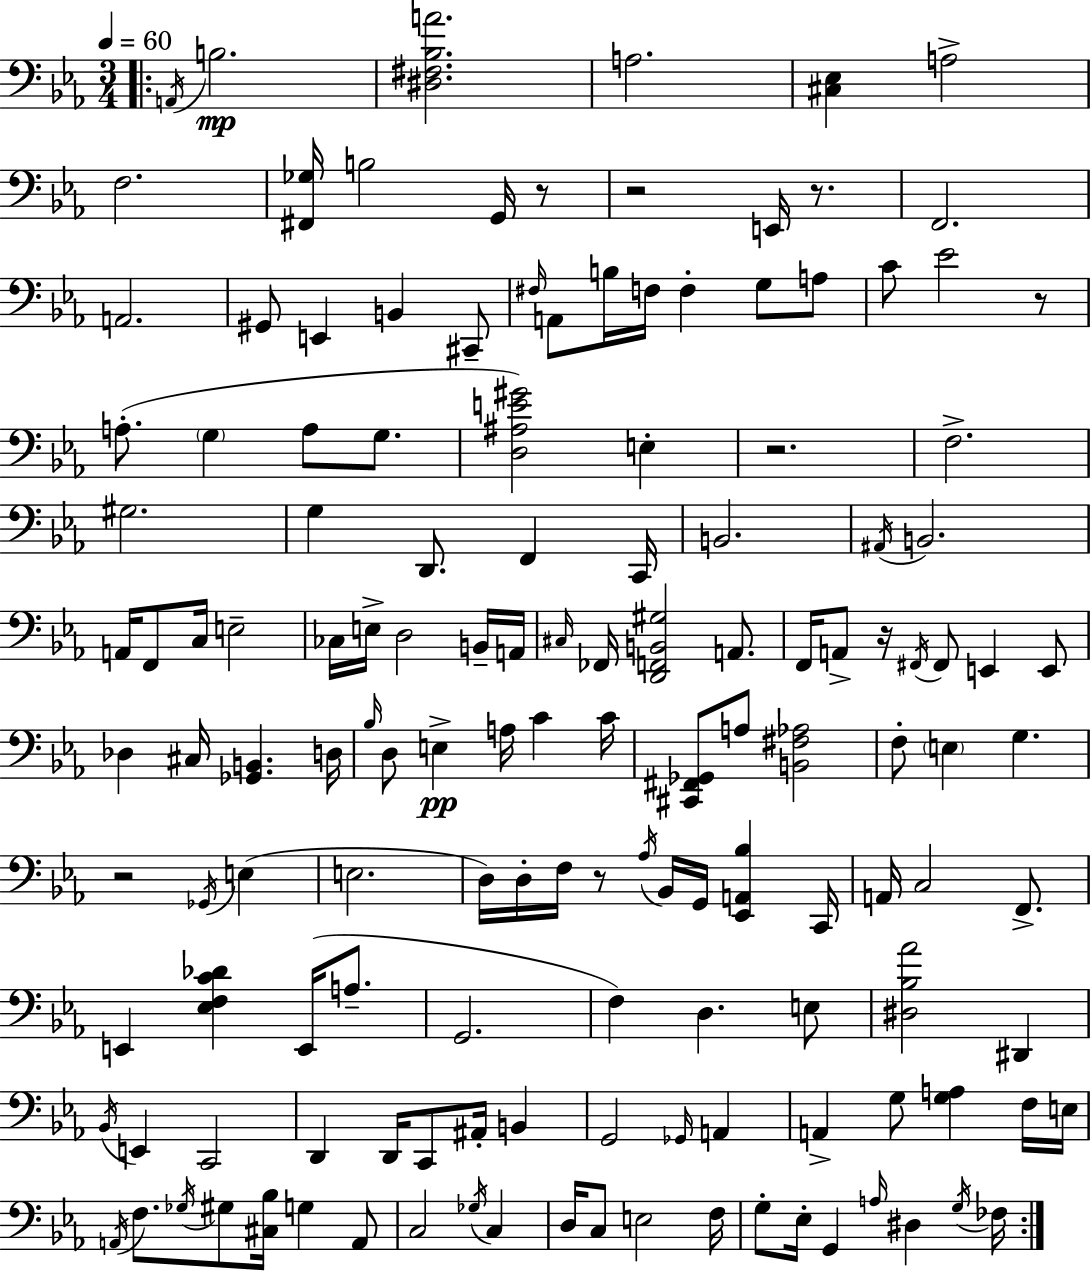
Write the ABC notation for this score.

X:1
T:
M:3/4
L:1/8
Q:1/4=60
K:Cm clef=bass
|: {/=A,,/2} !mp!=B,6 | [^D,^F,B,=A]6 | =A,6 | [^C,E,]2 !accent!=A,4 |
F,6 | [^F,,_G,]/2 =B,4 =G,,/2 z | z4 =E,,/2 z3/2 | F,,6 |
=A,,6 | ^G,, =E,,2 =B,,2 !tenuto!^C,, | {^F,/2} =A,, =B,/2 =F,/2 .=F,2 G, =A, | C E4 z |
(.=A,3/2 G,2 =A, G,3/2 | [D,^A,=E^G]4) .=E,2 | z6 | !accent!F,6 |
^G,6 | G,2 D,,3/2 F,,2 C,,/2 | =B,,6 | {/^A,,/2} =B,,6 |
=A,,/2 F,, C,/2 !tenuto!=E,4 | _C,/2 !accent!=E,/2 D,4 !tenuto!=B,,/2 =A,,/2 | {^C,/2} _F,,/2 [D,,=F,,=B,,^G,]4 =A,,3/2 | F,,/2 !accent!=A,, z/2 {/^F,,/2} ^F,, =E,,2 =E,, |
_D,2 ^C,/2 [_G,,=B,,]3 =D,/2 | {B,/2} D, !pp!!accent!=E,2 =A,/2 C2 C/2 | [^C,,^F,,_G,,] =A, [=B,,^F,_A,]4 | .F, =E,2 G,3 |
z4 {/_G,,/2} (=E,2 | =E,6 | D,/2) .D,/2 F,/2 z {/A,/2} B,,/2 G,,/2 [E,,=A,,B,]2 C,,/2 | =A,,/2 C,4 !accent!F,,3/2 |
=E,,2 [_E,F,C_D]2 (=E,,/2 !tenuto!=A,3/2 | G,,6 | F,2) D,3 =E, | [^D,B,A]4 ^D,,2 |
{/B,,/2} =E,,2 C,,4 | D,,2 D,,/2 C,, .^A,,/2 =B,,2 | G,,4 {_G,,/2} =A,,2 | !accent!=A,,2 G, [G,=A,]2 F,/2 =E,/2 |
{/=A,,/2} F,3/2 {/_G,/2} ^G, [^C,B,]/2 =G,2 =A,, | C,4 {/_G,/2} C,2 | D,/2 C, =E,4 F,/2 | .G, .E,/2 G,,2 {=A,/2} ^D,2 {/G,/2} _F,/2 :|